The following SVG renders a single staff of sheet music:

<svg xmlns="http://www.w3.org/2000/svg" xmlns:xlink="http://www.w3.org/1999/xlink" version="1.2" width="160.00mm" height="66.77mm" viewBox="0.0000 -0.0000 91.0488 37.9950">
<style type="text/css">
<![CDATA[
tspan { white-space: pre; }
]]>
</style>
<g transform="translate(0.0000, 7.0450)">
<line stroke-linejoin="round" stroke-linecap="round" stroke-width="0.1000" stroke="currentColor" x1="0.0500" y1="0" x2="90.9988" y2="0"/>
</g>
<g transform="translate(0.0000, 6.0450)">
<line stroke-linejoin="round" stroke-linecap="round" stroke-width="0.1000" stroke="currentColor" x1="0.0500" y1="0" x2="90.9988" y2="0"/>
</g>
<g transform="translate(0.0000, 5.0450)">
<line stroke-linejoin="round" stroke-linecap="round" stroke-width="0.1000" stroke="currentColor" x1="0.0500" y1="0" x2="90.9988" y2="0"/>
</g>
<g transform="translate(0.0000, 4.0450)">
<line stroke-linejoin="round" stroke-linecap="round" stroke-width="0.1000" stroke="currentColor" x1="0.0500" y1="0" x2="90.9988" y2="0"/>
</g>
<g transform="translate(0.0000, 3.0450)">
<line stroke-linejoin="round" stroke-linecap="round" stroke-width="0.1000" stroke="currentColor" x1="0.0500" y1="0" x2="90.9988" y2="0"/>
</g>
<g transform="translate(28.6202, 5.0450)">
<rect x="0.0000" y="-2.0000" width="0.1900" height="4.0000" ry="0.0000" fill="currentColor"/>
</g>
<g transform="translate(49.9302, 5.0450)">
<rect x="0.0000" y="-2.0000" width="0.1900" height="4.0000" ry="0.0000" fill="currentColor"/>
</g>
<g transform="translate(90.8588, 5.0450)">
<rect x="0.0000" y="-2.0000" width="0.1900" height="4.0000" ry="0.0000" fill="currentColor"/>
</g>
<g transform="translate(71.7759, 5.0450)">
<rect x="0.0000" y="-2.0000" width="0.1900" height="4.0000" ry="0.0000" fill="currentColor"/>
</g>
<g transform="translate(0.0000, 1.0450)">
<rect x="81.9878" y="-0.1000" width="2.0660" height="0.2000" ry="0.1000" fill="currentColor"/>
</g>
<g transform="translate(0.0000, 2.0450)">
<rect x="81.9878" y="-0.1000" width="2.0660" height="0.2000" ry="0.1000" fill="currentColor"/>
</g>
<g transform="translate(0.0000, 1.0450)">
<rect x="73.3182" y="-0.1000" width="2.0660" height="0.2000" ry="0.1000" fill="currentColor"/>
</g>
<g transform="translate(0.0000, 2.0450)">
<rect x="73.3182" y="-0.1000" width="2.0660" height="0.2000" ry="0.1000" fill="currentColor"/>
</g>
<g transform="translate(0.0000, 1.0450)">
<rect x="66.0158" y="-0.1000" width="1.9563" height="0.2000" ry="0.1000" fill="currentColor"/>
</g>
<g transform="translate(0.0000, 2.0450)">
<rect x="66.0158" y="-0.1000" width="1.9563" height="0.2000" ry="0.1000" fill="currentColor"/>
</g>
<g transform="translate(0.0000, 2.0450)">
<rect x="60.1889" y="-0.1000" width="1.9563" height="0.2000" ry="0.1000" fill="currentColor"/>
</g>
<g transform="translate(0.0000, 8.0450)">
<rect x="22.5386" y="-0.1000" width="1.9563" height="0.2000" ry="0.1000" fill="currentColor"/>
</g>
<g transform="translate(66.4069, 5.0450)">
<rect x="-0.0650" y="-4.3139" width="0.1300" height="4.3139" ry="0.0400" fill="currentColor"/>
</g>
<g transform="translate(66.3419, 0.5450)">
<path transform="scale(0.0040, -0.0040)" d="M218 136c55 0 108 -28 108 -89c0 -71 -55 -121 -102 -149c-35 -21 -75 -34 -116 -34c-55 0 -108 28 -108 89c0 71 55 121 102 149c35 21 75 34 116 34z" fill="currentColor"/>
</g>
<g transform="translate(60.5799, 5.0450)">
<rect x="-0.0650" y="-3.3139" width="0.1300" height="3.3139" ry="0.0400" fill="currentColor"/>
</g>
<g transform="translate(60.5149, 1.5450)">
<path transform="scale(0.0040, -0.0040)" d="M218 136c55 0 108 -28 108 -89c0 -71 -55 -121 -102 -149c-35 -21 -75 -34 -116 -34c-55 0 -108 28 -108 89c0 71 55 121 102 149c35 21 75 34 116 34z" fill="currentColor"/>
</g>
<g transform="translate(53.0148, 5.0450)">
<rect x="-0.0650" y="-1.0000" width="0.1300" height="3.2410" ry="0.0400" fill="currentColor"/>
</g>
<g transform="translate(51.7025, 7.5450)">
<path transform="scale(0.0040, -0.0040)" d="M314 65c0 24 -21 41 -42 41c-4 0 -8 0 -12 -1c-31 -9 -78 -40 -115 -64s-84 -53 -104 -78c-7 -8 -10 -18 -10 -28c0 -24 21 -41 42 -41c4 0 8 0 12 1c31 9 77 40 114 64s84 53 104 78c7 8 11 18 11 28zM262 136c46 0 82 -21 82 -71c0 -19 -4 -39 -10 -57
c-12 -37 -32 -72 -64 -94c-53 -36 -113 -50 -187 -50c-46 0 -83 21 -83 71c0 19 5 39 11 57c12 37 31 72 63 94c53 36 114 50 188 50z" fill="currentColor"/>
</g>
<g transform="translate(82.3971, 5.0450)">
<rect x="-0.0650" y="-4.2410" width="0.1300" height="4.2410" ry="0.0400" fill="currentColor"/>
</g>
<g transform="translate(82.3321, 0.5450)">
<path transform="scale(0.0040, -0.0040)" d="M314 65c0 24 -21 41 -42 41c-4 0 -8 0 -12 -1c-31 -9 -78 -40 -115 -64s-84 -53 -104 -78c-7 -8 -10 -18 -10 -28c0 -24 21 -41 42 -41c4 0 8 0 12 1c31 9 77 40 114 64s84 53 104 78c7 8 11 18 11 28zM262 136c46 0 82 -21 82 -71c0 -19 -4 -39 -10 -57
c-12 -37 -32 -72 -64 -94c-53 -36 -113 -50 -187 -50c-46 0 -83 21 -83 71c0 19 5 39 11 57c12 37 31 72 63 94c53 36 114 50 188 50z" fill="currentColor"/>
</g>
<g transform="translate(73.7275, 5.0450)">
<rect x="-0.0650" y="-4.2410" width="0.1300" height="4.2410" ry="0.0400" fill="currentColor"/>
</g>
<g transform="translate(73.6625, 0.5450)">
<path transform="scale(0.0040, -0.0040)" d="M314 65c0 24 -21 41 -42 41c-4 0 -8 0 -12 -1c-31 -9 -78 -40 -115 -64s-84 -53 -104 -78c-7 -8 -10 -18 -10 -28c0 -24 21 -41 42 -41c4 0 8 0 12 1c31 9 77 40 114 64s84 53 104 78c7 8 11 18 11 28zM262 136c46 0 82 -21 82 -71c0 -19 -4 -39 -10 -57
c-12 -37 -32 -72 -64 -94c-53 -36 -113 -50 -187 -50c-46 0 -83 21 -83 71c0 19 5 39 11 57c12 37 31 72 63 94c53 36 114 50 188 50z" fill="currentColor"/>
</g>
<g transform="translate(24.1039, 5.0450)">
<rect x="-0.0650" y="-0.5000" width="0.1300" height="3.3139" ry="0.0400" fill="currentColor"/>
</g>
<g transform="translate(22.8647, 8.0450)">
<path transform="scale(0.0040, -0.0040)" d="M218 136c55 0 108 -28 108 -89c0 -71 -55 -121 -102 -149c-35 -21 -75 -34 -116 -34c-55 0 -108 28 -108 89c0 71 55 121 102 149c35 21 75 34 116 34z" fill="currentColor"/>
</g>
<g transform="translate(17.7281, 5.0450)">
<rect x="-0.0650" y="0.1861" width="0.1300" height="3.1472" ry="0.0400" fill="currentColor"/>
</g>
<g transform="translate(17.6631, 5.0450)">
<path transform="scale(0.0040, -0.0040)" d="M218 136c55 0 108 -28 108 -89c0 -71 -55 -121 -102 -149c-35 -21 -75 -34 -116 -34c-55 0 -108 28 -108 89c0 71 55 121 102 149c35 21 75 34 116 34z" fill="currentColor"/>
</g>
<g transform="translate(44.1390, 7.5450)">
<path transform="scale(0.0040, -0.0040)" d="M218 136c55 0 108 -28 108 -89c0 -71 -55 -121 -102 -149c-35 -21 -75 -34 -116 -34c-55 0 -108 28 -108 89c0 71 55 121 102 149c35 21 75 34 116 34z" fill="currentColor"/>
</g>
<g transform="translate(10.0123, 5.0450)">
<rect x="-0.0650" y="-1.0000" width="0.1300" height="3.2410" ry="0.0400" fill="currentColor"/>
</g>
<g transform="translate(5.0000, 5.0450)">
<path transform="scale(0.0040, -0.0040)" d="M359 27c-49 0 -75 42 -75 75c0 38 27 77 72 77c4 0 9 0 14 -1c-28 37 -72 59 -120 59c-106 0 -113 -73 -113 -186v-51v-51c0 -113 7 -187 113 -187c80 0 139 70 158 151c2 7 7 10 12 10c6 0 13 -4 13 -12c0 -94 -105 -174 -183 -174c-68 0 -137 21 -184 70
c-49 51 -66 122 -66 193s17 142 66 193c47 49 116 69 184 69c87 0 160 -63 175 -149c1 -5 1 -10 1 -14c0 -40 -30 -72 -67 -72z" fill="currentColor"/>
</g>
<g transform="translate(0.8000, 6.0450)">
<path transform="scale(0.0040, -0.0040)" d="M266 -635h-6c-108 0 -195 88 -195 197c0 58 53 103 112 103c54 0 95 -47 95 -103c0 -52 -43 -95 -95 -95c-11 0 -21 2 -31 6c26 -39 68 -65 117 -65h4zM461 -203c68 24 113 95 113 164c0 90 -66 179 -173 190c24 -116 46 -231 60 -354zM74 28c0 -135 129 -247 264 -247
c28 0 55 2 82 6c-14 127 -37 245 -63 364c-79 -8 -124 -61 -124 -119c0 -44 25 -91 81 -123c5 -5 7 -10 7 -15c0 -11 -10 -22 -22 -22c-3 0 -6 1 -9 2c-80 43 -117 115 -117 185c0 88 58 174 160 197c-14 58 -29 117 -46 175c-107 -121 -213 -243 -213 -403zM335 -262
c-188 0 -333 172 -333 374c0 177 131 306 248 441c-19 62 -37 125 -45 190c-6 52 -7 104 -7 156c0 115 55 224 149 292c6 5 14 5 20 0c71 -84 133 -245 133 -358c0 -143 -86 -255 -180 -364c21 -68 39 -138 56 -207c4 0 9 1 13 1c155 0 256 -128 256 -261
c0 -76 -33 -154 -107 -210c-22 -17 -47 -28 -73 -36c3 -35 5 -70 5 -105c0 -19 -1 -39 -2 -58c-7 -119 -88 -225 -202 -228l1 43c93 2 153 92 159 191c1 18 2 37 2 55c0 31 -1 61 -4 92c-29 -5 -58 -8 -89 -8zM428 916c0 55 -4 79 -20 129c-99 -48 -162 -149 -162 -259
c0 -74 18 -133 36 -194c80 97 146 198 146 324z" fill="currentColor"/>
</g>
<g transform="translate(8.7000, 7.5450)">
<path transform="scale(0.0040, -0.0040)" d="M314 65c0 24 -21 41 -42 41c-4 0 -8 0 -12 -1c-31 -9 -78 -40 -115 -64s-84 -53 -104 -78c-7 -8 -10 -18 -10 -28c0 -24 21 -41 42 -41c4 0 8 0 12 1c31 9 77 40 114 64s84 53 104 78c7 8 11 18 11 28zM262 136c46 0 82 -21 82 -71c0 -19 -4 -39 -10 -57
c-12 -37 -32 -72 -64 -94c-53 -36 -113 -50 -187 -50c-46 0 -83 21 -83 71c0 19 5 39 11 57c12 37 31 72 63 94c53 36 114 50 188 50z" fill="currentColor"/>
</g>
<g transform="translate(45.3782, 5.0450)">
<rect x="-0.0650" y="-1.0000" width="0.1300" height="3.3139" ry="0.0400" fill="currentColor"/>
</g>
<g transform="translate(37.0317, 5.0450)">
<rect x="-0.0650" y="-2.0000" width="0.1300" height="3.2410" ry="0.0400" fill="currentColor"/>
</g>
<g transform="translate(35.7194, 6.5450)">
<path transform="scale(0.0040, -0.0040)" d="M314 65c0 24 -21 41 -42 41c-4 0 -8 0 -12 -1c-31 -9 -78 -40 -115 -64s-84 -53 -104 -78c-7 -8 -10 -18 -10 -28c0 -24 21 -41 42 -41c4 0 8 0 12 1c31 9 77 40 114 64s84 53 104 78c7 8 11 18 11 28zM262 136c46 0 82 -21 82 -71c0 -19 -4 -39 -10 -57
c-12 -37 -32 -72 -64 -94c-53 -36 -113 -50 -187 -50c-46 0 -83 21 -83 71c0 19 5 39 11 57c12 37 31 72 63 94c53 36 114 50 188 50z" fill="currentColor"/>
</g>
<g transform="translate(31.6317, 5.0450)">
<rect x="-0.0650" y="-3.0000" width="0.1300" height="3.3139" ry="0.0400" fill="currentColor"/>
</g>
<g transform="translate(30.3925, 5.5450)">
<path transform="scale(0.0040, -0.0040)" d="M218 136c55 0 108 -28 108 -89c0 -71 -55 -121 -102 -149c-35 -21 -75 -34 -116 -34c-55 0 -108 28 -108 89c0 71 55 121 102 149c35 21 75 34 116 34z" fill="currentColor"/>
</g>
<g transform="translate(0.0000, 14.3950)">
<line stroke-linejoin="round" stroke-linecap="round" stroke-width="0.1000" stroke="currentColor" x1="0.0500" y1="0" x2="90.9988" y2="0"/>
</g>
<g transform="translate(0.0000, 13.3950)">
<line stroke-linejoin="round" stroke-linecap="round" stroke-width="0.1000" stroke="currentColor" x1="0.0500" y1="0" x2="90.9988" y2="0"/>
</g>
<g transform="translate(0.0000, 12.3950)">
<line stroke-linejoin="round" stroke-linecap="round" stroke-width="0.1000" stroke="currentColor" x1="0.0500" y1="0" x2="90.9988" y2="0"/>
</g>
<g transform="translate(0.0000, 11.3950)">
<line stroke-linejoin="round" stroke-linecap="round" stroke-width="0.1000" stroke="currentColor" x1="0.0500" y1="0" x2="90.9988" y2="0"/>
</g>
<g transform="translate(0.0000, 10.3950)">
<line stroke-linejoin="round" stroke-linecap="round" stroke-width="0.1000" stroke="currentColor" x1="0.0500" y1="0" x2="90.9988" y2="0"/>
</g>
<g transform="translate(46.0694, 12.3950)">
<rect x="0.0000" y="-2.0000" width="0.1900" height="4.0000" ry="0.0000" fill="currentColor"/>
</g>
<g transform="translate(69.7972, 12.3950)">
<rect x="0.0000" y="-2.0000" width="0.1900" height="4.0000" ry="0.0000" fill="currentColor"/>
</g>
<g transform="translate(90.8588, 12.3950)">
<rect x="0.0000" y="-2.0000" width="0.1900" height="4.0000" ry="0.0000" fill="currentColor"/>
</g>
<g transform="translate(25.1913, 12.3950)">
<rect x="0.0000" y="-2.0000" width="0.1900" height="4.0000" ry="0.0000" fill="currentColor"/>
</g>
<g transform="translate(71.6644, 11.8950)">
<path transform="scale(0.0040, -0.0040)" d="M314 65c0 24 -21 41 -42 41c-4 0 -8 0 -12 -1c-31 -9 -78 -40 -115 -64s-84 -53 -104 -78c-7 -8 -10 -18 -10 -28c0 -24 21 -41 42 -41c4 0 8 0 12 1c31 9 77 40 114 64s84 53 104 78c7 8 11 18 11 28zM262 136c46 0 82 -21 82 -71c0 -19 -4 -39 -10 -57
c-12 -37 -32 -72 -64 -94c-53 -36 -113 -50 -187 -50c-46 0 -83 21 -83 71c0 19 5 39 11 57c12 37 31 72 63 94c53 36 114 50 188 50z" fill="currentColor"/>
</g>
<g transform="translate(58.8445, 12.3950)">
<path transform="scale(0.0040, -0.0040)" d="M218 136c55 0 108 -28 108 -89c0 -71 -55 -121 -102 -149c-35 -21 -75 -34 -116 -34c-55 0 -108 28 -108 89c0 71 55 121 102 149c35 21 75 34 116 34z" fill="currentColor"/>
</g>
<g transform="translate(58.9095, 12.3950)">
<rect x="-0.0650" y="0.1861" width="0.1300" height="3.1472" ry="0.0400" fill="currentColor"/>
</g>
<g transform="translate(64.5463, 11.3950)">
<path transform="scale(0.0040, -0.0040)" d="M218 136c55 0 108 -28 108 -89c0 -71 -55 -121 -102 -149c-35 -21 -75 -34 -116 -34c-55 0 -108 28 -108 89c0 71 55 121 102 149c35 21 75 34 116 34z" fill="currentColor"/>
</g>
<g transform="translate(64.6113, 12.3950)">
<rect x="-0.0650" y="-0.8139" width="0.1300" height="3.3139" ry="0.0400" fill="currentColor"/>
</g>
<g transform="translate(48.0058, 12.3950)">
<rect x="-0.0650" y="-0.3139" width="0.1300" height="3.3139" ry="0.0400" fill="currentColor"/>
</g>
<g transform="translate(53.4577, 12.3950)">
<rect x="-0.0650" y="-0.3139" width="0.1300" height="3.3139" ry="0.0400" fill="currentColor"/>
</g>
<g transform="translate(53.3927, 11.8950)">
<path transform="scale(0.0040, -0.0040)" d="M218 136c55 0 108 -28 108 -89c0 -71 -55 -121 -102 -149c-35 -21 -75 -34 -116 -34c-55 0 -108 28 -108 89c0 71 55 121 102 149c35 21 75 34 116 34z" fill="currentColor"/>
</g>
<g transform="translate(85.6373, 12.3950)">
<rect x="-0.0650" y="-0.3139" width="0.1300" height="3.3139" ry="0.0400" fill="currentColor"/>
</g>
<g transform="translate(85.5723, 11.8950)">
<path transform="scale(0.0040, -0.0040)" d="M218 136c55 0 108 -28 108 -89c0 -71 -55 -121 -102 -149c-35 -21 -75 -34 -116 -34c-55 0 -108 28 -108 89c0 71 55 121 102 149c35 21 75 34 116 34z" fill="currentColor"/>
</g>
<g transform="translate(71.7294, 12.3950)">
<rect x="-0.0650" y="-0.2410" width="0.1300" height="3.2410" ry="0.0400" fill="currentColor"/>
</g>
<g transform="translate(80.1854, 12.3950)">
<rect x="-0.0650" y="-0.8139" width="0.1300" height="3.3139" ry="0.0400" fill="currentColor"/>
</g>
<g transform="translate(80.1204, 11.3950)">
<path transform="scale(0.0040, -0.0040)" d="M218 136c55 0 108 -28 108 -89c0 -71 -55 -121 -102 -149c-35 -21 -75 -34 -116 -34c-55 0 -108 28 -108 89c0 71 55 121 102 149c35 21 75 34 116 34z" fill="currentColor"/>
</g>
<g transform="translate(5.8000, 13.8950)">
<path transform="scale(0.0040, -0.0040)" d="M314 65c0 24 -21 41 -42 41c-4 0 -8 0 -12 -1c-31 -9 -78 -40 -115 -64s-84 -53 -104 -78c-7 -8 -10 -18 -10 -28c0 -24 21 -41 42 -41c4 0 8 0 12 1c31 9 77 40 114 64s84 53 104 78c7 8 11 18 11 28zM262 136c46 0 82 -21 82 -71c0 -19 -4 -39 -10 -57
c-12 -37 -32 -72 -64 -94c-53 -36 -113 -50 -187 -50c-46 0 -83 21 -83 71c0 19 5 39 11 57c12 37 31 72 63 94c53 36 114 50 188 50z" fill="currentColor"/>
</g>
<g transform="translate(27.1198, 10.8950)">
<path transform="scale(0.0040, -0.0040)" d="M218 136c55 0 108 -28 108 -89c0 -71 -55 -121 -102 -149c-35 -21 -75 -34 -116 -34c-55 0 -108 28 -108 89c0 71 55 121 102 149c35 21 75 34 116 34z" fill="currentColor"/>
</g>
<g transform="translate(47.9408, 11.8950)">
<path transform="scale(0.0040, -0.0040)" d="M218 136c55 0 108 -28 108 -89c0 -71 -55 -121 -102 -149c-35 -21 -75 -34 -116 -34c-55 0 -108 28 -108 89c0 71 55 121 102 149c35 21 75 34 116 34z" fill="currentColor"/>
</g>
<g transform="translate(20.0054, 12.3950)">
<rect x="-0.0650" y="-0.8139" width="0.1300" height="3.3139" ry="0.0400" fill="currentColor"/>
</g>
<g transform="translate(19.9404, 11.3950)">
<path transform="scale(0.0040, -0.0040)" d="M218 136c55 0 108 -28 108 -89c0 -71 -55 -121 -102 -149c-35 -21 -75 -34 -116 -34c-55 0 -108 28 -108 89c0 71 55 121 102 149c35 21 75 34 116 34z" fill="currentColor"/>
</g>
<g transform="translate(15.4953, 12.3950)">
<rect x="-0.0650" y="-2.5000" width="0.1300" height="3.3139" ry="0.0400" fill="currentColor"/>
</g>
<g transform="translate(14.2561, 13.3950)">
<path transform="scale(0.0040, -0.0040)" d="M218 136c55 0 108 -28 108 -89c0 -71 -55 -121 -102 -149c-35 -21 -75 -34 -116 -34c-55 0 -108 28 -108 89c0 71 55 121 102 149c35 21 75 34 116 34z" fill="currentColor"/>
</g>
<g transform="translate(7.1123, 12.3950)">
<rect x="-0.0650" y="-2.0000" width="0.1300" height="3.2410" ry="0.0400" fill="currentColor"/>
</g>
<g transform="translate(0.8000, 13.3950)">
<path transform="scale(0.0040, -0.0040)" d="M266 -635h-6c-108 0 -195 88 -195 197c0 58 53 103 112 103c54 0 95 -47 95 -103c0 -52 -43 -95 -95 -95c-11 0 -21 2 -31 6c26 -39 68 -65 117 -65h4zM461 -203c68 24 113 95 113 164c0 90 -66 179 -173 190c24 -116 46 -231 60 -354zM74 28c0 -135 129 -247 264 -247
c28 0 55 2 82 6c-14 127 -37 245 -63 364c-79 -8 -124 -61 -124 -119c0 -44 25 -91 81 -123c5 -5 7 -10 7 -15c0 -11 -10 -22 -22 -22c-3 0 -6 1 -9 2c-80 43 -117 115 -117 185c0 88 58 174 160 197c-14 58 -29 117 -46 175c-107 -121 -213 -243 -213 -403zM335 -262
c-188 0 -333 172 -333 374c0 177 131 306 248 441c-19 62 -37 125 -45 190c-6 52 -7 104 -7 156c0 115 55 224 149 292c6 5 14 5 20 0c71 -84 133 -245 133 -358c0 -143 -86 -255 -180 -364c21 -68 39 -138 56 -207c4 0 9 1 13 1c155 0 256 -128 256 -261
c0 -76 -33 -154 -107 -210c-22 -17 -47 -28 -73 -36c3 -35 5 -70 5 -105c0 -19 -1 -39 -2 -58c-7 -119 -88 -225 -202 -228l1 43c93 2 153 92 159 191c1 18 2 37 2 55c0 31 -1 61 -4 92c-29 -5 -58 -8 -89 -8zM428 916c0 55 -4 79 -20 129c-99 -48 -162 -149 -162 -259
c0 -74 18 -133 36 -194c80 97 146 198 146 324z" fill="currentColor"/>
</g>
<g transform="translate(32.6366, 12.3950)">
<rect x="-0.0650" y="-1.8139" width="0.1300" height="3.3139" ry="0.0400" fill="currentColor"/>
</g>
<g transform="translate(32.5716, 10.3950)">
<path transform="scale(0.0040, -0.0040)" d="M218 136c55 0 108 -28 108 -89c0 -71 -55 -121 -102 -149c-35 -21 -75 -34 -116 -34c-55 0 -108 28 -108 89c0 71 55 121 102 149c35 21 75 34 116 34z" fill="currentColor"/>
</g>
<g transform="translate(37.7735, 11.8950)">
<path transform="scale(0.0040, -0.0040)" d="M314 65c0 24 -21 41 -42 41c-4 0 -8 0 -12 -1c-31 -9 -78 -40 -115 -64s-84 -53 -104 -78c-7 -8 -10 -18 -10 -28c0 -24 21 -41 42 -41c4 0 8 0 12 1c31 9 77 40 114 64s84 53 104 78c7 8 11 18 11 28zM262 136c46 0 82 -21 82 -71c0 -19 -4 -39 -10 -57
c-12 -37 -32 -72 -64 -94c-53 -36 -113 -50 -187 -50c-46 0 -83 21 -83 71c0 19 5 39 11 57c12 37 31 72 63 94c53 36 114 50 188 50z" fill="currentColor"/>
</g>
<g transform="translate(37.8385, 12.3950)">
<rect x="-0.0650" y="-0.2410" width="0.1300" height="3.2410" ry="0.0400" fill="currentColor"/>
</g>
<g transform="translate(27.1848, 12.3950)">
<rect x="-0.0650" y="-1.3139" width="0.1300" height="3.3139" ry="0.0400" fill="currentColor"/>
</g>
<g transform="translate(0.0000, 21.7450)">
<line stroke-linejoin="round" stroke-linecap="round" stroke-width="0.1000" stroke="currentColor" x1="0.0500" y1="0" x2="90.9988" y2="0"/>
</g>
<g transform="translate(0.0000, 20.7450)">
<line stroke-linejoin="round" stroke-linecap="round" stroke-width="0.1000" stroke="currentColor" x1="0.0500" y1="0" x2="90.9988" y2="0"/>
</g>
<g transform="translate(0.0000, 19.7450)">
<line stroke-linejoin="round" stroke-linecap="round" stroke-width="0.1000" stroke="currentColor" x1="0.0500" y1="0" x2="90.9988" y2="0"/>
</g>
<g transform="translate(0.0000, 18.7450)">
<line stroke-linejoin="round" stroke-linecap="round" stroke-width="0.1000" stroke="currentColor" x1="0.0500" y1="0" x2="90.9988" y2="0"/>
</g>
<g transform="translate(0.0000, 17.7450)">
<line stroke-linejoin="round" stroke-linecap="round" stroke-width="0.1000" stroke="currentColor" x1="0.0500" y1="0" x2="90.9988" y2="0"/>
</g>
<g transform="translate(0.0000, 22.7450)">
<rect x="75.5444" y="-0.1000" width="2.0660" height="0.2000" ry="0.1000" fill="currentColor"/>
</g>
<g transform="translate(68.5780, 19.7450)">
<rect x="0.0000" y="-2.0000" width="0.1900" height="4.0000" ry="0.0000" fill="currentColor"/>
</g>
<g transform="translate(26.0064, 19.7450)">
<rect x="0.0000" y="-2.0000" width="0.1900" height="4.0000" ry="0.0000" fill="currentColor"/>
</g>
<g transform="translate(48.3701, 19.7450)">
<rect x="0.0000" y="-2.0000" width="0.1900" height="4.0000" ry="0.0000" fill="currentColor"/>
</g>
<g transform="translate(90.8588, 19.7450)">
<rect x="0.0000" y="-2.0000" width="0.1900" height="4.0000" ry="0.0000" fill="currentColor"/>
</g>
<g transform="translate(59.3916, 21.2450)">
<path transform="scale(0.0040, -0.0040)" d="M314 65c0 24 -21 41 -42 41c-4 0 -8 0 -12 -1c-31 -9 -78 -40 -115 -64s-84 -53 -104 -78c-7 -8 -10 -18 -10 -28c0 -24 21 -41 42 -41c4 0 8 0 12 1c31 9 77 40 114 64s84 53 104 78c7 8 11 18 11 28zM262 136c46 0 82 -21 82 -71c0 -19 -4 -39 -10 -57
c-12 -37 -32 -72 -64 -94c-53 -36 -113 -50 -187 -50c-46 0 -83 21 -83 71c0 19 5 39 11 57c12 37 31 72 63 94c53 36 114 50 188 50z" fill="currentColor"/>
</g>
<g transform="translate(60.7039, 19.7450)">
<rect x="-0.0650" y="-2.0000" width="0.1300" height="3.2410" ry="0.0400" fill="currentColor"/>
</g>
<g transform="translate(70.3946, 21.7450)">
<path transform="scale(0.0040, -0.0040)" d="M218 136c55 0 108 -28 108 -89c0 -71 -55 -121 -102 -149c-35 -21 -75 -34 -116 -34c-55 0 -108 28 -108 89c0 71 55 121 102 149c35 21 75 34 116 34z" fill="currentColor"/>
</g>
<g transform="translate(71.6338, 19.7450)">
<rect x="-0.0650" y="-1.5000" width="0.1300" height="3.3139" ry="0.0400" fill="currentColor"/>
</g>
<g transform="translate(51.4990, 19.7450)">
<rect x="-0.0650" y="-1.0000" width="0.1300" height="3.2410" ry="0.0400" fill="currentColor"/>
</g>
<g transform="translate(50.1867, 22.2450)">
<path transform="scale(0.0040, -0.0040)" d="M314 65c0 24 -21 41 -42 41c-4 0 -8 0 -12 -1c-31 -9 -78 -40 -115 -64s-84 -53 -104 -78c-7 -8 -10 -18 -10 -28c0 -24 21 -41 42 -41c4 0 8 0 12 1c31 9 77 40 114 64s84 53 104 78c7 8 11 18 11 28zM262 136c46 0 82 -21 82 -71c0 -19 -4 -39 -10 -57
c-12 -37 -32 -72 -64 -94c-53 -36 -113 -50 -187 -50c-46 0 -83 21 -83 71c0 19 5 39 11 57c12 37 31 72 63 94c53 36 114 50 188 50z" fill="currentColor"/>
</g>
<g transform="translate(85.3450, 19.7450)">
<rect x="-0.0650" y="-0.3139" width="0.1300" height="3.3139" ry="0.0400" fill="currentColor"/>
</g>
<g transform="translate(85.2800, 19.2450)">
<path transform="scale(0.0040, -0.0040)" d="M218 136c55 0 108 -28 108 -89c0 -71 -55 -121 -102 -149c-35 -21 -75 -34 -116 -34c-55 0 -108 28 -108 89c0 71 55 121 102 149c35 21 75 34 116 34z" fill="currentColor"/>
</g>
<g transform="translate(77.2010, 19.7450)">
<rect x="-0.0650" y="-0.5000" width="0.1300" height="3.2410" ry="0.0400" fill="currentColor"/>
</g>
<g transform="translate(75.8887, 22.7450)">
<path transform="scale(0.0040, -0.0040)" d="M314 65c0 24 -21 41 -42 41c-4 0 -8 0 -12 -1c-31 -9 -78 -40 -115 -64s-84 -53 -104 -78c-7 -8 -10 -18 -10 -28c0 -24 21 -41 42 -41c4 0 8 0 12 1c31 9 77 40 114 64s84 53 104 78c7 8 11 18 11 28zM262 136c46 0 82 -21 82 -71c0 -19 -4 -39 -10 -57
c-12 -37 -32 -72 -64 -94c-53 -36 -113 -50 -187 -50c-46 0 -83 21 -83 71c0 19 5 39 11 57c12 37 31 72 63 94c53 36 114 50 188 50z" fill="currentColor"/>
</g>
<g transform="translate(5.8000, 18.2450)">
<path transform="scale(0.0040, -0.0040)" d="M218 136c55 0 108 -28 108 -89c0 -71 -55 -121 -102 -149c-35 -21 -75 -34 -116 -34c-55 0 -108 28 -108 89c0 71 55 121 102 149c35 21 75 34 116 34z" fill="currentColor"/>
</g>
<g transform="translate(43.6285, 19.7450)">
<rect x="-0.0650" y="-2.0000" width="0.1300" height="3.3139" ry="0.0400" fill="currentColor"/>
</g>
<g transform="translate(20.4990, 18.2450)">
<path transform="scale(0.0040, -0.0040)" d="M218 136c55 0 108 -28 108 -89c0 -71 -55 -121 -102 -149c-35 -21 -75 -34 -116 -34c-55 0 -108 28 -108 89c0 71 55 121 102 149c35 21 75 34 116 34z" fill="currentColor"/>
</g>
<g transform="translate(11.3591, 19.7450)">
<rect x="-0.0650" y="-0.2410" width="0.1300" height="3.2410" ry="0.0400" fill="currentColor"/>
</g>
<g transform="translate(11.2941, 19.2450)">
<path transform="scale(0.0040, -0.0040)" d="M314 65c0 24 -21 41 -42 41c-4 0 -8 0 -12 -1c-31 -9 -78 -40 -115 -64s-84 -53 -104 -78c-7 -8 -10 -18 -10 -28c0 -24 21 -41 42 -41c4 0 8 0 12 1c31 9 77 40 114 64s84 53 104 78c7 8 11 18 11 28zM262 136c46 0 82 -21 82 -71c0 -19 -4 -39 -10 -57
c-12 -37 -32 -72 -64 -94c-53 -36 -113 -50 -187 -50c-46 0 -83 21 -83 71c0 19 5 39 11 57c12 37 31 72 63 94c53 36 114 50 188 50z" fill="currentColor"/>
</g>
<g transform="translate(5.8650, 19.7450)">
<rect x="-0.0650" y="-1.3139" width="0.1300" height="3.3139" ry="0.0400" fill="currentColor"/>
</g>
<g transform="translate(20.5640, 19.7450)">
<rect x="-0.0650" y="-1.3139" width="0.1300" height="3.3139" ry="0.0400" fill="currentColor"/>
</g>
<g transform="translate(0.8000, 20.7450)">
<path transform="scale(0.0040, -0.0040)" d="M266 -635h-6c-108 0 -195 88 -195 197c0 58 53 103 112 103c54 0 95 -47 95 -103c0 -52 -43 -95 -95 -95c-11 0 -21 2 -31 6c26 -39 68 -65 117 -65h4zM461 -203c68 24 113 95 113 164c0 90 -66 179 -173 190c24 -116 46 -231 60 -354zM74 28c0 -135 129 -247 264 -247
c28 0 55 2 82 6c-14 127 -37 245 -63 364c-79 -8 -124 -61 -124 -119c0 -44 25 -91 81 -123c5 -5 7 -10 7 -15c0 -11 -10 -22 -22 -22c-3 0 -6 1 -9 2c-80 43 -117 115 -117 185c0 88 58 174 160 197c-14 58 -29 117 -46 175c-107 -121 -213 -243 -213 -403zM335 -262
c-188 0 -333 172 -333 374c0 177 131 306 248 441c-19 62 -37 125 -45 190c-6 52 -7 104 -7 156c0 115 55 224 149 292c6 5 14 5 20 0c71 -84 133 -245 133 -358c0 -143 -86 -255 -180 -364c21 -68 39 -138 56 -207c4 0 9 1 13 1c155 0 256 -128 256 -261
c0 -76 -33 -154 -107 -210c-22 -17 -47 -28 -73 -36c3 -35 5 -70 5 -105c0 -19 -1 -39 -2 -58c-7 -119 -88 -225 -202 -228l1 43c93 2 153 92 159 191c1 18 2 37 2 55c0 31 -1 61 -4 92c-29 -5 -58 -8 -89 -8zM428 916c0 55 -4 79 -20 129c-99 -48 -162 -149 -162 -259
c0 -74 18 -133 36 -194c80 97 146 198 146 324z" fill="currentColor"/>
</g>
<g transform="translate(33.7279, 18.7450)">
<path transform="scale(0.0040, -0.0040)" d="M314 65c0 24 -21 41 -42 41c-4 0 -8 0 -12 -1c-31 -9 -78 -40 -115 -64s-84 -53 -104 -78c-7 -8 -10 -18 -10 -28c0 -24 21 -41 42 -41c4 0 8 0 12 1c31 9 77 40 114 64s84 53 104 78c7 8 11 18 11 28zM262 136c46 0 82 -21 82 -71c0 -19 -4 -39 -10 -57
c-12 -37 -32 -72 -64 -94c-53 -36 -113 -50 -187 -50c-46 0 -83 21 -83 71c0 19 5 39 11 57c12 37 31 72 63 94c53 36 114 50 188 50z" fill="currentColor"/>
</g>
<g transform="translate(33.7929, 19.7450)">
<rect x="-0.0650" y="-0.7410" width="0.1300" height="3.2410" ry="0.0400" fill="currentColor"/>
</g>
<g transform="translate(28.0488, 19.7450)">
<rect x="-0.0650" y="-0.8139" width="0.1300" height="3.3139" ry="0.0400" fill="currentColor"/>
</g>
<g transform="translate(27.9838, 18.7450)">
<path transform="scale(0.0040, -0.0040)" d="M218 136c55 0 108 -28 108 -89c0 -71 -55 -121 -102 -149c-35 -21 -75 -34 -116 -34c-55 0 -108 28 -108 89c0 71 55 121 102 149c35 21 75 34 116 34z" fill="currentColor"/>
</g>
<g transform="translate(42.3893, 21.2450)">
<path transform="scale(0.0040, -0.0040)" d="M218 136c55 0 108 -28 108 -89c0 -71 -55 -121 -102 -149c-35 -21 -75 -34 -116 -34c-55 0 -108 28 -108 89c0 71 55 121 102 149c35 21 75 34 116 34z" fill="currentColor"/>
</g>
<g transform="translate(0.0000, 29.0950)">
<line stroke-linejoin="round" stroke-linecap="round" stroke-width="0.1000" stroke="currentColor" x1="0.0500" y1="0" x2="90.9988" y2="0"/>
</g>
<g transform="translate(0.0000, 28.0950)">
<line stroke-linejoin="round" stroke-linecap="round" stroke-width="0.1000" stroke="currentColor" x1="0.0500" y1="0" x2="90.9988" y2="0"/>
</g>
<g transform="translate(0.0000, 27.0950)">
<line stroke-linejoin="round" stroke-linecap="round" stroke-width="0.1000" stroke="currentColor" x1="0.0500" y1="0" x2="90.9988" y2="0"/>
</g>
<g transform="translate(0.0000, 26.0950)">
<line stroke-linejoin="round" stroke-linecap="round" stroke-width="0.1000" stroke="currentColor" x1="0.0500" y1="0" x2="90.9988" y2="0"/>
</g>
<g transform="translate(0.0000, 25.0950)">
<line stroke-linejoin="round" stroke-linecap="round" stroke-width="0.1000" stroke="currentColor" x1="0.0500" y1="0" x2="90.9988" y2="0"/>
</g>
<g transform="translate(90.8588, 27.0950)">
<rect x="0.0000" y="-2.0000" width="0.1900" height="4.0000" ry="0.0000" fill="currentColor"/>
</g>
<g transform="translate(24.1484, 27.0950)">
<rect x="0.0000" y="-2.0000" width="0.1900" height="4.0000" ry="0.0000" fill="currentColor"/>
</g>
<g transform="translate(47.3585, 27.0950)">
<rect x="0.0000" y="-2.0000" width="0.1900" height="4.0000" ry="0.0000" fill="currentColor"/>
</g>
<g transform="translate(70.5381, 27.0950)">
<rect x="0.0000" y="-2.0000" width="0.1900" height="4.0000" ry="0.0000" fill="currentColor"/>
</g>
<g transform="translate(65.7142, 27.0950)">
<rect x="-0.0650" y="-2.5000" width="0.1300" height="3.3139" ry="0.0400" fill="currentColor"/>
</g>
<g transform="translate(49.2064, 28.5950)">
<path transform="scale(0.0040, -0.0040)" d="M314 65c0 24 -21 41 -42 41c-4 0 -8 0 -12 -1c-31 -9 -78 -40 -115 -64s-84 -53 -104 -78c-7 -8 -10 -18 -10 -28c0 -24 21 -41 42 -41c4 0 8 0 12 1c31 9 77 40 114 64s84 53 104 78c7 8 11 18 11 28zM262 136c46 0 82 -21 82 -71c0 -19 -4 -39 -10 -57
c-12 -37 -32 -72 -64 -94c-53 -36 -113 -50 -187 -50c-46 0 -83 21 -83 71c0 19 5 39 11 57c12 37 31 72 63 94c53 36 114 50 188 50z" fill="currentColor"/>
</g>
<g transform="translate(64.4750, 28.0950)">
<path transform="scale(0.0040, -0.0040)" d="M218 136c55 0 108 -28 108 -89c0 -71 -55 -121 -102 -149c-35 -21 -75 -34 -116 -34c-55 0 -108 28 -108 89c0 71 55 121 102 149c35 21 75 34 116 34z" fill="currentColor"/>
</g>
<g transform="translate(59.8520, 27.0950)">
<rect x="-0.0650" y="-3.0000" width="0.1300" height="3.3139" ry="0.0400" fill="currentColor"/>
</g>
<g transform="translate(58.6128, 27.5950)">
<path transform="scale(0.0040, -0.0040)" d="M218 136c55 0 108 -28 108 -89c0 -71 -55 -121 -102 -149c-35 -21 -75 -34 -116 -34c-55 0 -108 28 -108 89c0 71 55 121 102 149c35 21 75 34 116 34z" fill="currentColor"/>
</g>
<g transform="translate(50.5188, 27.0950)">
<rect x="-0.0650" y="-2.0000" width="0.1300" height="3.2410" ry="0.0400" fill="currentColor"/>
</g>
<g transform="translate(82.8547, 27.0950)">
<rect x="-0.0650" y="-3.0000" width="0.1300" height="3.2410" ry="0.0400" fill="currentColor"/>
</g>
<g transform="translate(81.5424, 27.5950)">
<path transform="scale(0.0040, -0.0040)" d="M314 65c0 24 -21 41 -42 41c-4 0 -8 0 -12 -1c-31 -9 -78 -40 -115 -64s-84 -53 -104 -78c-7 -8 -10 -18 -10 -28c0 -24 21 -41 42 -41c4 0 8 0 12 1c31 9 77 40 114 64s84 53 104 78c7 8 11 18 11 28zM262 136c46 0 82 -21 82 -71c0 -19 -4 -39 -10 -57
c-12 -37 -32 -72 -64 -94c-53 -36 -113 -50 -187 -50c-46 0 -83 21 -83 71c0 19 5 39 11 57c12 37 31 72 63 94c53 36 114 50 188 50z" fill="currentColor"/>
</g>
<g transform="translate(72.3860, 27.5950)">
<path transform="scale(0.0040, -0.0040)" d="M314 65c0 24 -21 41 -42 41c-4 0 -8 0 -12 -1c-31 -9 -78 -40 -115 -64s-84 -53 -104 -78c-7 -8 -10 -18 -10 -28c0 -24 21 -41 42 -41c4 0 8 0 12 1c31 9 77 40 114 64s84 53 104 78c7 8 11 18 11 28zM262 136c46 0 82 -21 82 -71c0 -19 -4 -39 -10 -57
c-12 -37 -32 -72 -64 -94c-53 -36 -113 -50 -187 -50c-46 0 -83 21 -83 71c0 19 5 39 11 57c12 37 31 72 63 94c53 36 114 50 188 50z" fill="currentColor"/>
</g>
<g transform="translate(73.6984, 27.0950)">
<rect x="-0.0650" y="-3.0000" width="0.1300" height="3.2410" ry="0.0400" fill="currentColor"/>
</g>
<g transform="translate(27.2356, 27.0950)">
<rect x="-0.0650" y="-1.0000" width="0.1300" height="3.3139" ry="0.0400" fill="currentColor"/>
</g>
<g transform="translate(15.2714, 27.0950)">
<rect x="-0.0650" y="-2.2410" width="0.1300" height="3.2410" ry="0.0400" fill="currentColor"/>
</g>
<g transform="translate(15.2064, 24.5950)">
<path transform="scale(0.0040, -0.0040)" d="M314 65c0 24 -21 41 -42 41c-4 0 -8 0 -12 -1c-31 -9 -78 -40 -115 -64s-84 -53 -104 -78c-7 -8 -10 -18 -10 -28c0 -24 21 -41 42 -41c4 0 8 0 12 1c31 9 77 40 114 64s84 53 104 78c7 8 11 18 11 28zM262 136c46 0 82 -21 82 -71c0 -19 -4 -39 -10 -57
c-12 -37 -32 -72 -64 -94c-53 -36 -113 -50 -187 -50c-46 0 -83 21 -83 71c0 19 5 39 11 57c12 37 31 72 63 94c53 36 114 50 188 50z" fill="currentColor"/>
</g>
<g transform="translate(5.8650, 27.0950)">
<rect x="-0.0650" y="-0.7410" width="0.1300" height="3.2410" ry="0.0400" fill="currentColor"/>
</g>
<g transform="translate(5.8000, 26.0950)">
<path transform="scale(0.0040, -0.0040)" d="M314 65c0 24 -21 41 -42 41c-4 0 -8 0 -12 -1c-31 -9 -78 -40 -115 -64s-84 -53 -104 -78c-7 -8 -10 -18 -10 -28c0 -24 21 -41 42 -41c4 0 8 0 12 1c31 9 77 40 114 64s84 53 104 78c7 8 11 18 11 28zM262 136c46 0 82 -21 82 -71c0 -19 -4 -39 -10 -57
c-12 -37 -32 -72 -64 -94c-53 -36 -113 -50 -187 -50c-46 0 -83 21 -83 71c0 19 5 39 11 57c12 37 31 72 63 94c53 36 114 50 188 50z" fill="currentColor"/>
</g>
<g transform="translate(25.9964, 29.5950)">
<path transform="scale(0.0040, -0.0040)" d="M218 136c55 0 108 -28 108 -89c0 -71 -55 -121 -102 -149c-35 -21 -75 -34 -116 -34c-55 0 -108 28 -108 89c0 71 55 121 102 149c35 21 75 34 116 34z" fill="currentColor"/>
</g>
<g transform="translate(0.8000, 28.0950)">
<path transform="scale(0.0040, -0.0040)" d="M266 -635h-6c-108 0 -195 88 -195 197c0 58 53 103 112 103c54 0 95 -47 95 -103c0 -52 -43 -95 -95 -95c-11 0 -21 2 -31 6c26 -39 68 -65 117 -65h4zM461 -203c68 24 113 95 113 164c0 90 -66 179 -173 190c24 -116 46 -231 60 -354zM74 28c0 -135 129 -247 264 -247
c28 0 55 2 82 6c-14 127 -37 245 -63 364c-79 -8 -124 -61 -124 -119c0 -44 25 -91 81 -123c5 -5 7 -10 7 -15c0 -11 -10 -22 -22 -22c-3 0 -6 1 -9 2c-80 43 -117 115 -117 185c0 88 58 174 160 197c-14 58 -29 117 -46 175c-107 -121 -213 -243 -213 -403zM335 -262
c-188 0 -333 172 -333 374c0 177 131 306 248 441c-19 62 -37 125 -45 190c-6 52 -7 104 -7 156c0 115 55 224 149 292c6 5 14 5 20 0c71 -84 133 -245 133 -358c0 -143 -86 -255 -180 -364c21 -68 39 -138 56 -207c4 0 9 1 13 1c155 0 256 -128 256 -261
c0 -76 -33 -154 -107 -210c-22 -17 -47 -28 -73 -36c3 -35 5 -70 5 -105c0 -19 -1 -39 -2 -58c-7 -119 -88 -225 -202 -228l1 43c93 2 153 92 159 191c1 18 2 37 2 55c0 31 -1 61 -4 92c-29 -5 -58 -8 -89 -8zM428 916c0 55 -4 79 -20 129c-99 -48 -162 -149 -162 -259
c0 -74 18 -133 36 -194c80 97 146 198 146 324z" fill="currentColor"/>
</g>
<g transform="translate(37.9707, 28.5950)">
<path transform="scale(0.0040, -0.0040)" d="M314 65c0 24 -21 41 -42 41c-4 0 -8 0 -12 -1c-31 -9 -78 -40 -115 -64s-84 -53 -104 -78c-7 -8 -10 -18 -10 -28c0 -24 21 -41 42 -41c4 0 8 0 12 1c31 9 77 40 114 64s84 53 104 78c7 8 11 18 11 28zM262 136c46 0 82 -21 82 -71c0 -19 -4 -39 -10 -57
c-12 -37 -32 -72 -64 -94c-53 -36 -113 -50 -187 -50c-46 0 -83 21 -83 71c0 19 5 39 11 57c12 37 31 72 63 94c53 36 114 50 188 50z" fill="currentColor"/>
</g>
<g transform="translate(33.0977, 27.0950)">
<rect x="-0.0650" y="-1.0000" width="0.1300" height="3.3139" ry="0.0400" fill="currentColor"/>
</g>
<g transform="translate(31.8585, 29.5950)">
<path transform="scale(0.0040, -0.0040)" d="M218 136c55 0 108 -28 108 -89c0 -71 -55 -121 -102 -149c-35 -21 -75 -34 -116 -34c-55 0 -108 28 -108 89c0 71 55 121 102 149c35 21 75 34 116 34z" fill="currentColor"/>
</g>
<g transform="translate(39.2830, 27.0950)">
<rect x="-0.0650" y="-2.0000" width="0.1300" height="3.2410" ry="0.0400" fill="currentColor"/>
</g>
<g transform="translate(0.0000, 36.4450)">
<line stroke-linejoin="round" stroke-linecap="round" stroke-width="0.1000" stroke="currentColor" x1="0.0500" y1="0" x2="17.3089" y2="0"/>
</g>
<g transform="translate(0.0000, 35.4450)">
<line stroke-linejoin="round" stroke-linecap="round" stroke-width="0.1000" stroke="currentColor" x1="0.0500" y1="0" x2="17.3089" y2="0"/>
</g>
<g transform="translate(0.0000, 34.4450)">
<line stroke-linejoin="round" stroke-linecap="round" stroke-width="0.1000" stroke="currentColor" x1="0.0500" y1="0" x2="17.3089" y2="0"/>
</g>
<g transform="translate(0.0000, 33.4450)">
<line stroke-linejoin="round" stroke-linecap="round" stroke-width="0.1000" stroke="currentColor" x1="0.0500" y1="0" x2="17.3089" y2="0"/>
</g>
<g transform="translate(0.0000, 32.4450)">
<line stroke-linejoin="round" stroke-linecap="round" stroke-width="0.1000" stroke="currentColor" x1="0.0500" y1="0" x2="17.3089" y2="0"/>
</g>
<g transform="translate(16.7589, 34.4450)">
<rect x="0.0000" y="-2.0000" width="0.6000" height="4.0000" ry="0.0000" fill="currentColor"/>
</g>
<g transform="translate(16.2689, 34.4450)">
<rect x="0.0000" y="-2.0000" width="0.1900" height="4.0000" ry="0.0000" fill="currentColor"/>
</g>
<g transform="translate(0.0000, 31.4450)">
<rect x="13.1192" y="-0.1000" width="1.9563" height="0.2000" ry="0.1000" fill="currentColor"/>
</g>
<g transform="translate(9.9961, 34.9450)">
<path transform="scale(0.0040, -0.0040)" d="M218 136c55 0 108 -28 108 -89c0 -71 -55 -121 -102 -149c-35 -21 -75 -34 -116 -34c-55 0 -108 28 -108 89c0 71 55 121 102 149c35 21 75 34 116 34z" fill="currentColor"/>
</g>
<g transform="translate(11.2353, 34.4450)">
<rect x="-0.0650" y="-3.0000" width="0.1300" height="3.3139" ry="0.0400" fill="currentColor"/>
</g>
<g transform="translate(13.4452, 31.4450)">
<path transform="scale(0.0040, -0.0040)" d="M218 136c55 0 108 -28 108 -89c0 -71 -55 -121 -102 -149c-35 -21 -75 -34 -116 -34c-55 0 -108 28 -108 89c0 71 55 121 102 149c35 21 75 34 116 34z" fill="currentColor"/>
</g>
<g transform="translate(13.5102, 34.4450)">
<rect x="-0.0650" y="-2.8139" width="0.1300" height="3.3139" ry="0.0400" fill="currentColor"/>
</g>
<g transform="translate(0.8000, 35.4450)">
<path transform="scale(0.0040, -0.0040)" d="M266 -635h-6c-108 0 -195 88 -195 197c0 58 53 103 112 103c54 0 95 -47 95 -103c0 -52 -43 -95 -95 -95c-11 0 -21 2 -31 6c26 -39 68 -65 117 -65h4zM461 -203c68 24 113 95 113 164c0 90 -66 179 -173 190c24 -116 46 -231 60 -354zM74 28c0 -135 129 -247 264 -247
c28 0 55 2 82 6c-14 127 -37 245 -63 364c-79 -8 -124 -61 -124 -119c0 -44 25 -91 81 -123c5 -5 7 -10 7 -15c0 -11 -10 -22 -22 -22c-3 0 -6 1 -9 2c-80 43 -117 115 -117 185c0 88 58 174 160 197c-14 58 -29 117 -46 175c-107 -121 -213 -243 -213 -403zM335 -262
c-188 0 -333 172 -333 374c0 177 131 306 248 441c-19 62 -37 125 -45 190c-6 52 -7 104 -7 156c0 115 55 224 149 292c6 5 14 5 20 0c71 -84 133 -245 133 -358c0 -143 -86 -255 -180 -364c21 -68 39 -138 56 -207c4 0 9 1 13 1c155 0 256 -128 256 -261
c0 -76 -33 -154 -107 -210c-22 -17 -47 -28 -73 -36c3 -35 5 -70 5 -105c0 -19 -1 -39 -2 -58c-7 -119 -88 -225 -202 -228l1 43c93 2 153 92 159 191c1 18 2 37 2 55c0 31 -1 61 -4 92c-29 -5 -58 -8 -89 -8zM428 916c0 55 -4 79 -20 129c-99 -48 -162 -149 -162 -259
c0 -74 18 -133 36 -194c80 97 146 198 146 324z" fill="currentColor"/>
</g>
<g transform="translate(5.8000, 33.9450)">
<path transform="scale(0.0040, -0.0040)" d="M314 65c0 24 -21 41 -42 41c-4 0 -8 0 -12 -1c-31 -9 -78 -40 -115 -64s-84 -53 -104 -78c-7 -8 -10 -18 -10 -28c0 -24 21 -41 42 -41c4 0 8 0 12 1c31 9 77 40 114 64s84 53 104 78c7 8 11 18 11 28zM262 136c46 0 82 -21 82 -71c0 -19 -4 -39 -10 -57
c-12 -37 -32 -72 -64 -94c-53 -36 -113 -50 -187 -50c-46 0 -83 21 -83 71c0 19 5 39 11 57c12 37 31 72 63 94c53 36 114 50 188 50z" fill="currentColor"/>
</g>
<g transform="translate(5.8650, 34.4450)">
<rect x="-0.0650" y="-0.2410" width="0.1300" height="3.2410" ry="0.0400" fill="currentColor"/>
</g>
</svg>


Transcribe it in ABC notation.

X:1
T:
M:C
L:1/8
K:C
D4 B2 C2 | A2 F4 D2 | D4 b2 d'2 | d'4 d'4 |
F4 G2 d2 | e2 f2 c4 | c2 c2 B2 d2 | c4 d2 c2 |
e2 c4 e2 | d2 d4 F2 | D4 F4 | E2 C4 c2 |
d4 g4 | D2 D2 F4 | F4 A2 G2 | A4 A4 |
c4 A2 a2 |]